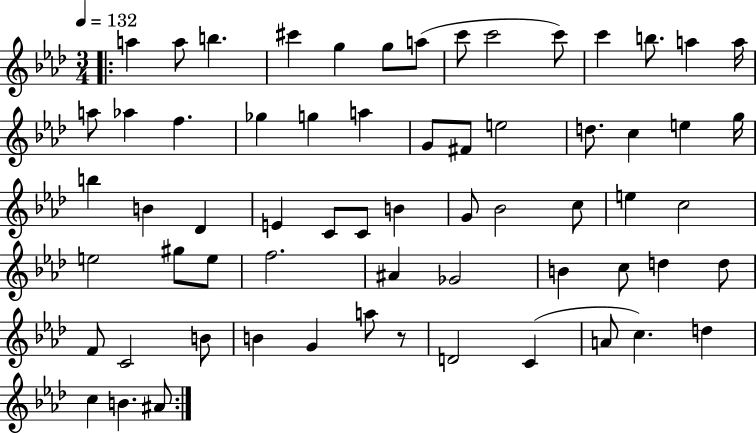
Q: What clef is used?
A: treble